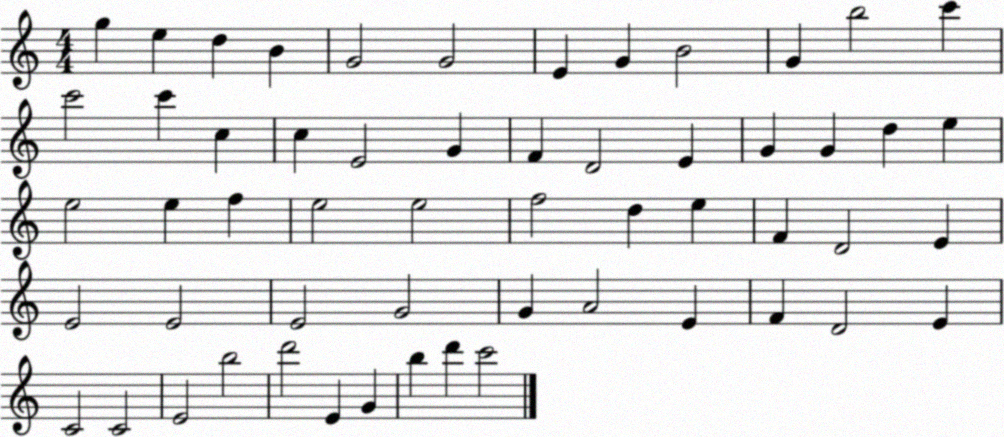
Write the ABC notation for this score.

X:1
T:
M:4/4
L:1/8
K:C
g2 e2 d2 B2 | G4 G4 | E2 G2 B4 | G2 b4 c'2 |
c'4 c'2 c2 | c2 E4 G2 | F2 D4 E2 | G2 G2 d2 e2 |
e4 e2 f2 | e4 e4 | f4 d2 e2 | F2 D4 E2 |
E4 E4 | E4 G4 | G2 A4 E2 | F2 D4 E2 |
C4 C4 | E4 b4 | d'4 E2 G2 | b2 d'2 c'4 |]